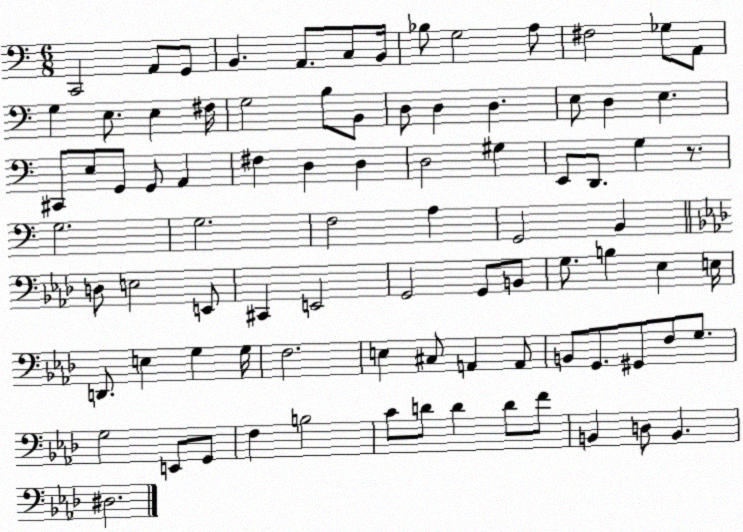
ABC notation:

X:1
T:
M:6/8
L:1/8
K:C clef=bass
C,,4 A,, G,, | B,,3 A,,3/2 C, B,,/2 | _B, G,4 A, | ^F,4 _G, A,, |
G,2 E,3/2 E,2 ^F,/2 | G,4 B, B,, | D, D,2 D,3 | E, D,2 E,3 |
^C,, E, G,, G,, A,,2 | ^F,2 D,2 D,2 | D,4 ^G,2 | E,, D,,3/2 G,2 z3/2 |
G,6 | G,6 | F,4 A,2 | G,,4 B,,2 ||
K:Ab clef=bass
=D, =E,4 =E,, | ^C,,2 =E,,4 | G,,4 G,, =B,, | G,3/2 =B,2 E,2 =E,/2 |
=D,,3/2 =E,2 G,2 G,/2 | F,6 | =E,2 ^C, =A,,2 =A,, | =B,, G,,3/2 ^G,, F, =G,3/2 |
G,4 =E,, G,, | F,2 =B,4 | C =D =D2 =D F | =B,,2 =D, =B,,3 |
^D,6 |]